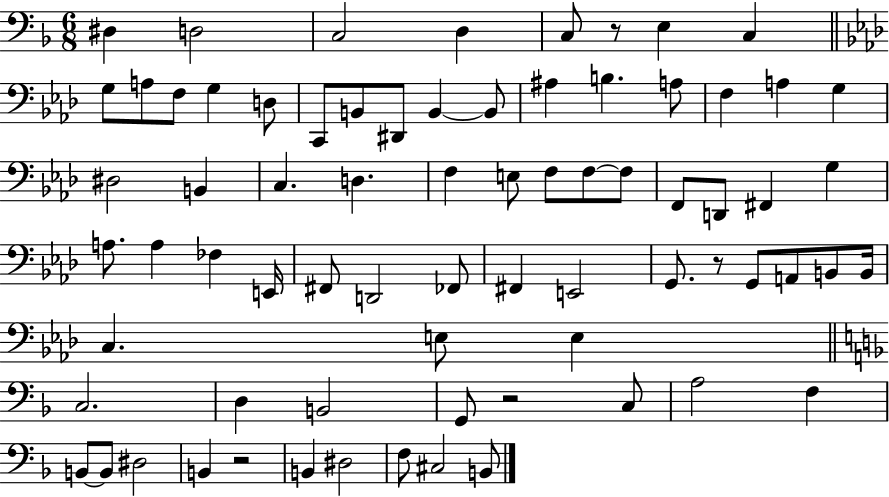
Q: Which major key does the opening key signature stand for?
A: F major